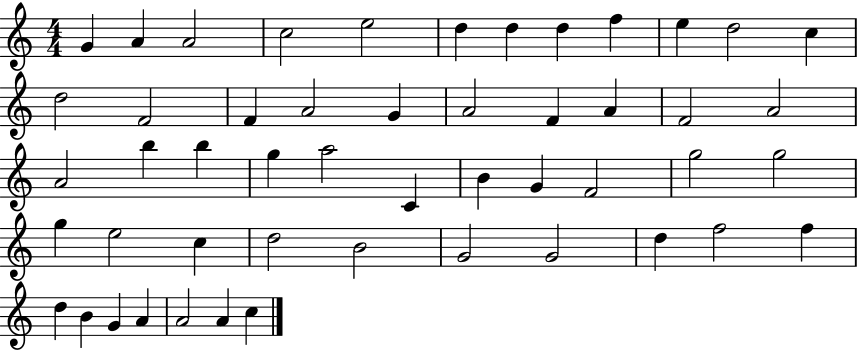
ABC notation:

X:1
T:
M:4/4
L:1/8
K:C
G2 A2 A4 | c4 e4 | d2 d2 d2 f2 | e2 d4 c2 |
d4 F4 | F2 A4 G2 | A4 F2 A2 | F4 A4 |
A4 b2 b2 | g2 a4 C2 | B2 G2 F4 | g4 g4 |
g2 e4 c2 | d4 B4 | G4 G4 | d2 f4 f2 |
d2 B2 G2 A2 | A4 A2 c2 |]